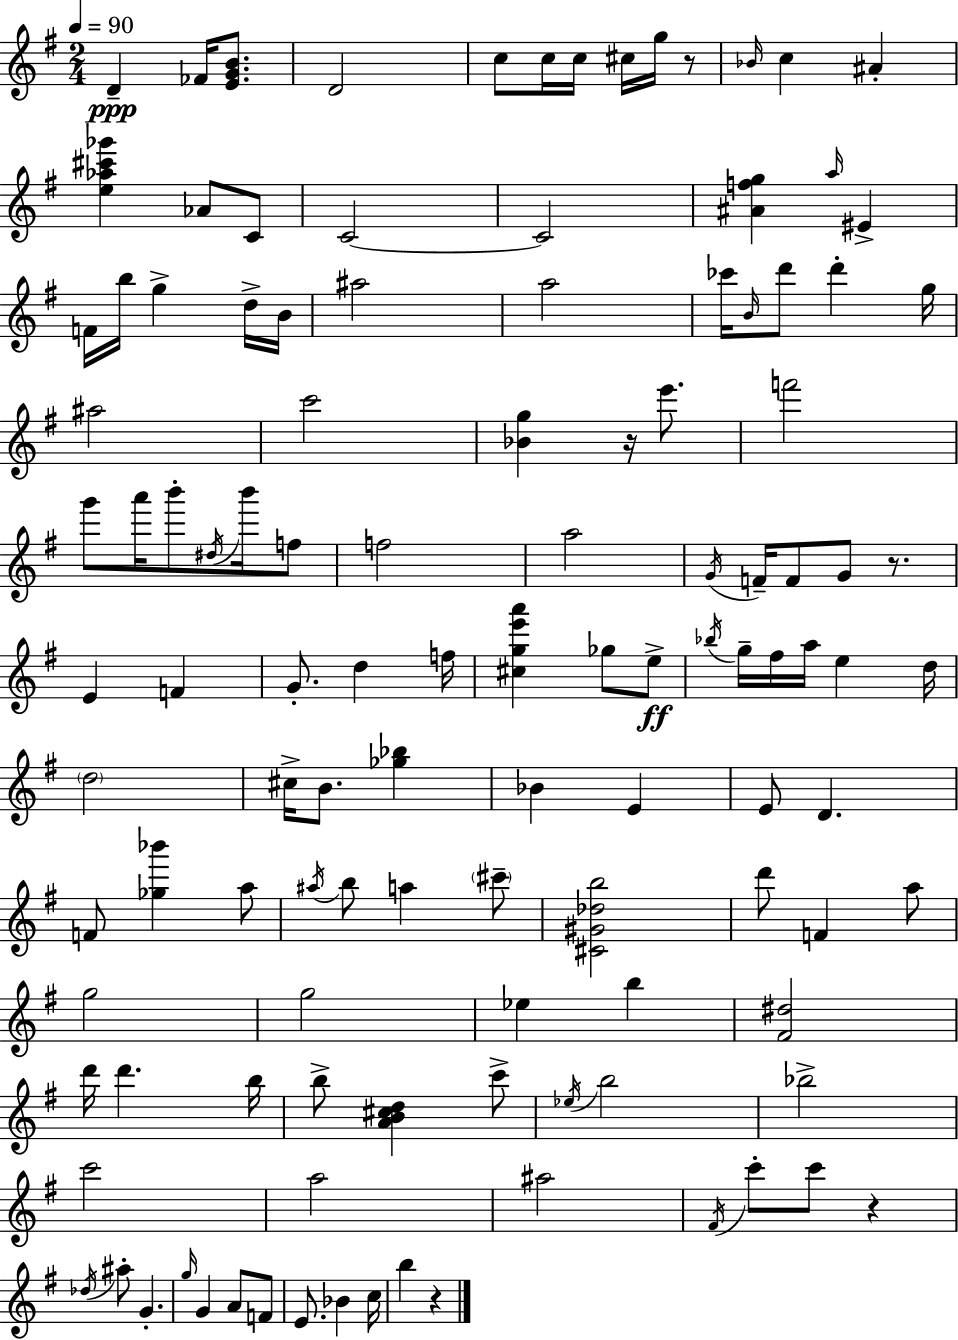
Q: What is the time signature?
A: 2/4